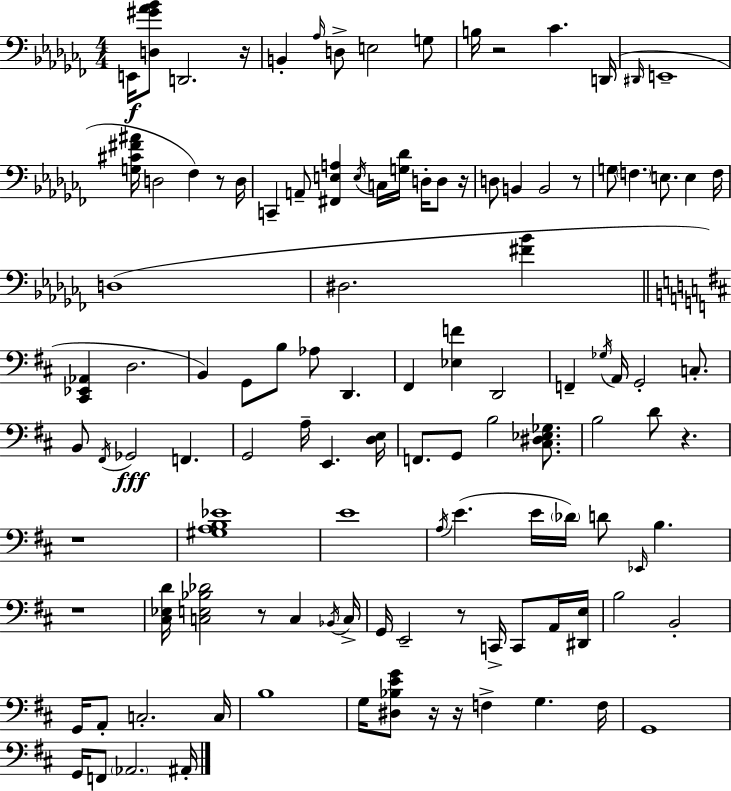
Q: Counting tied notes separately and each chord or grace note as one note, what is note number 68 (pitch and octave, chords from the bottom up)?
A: A3